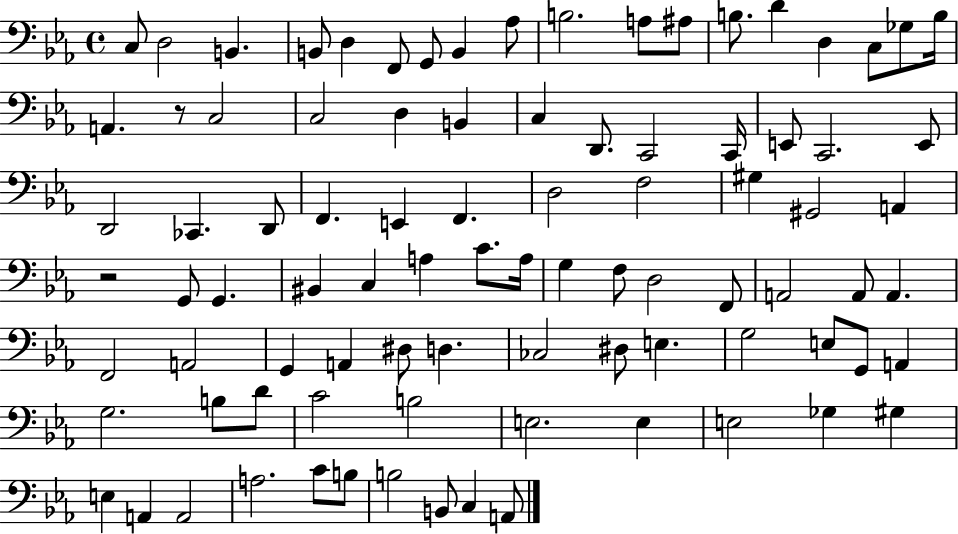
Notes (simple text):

C3/e D3/h B2/q. B2/e D3/q F2/e G2/e B2/q Ab3/e B3/h. A3/e A#3/e B3/e. D4/q D3/q C3/e Gb3/e B3/s A2/q. R/e C3/h C3/h D3/q B2/q C3/q D2/e. C2/h C2/s E2/e C2/h. E2/e D2/h Cb2/q. D2/e F2/q. E2/q F2/q. D3/h F3/h G#3/q G#2/h A2/q R/h G2/e G2/q. B#2/q C3/q A3/q C4/e. A3/s G3/q F3/e D3/h F2/e A2/h A2/e A2/q. F2/h A2/h G2/q A2/q D#3/e D3/q. Cb3/h D#3/e E3/q. G3/h E3/e G2/e A2/q G3/h. B3/e D4/e C4/h B3/h E3/h. E3/q E3/h Gb3/q G#3/q E3/q A2/q A2/h A3/h. C4/e B3/e B3/h B2/e C3/q A2/e